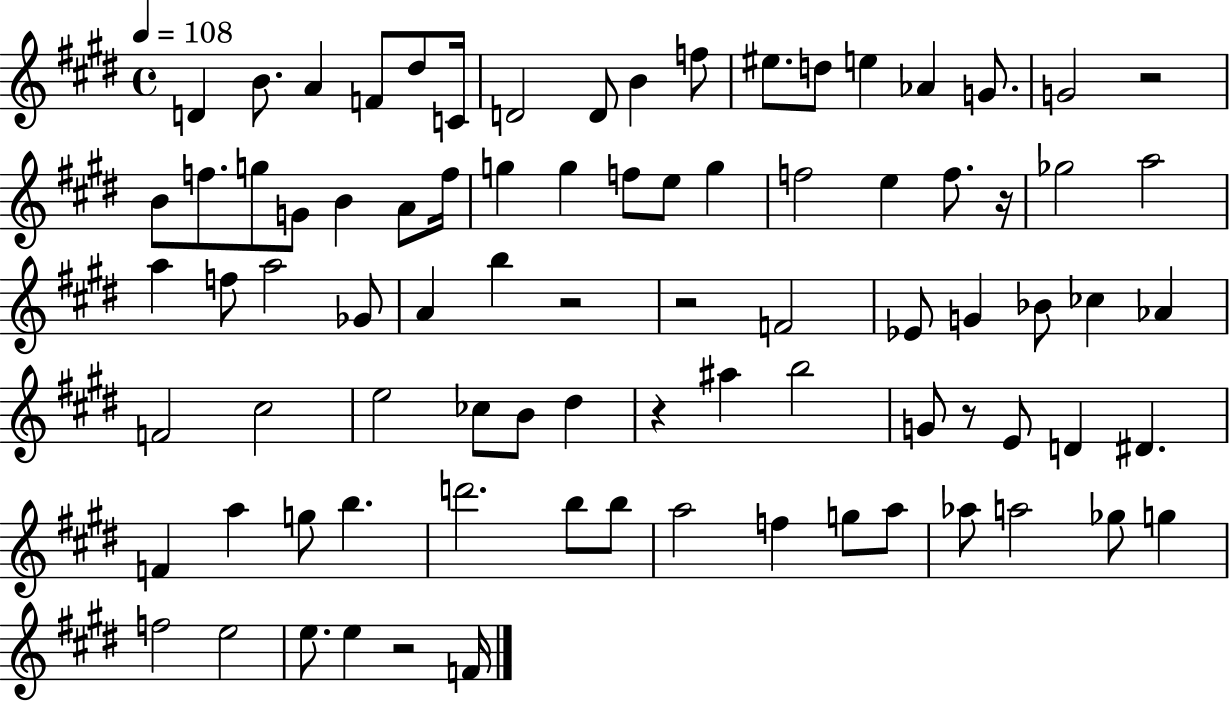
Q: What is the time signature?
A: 4/4